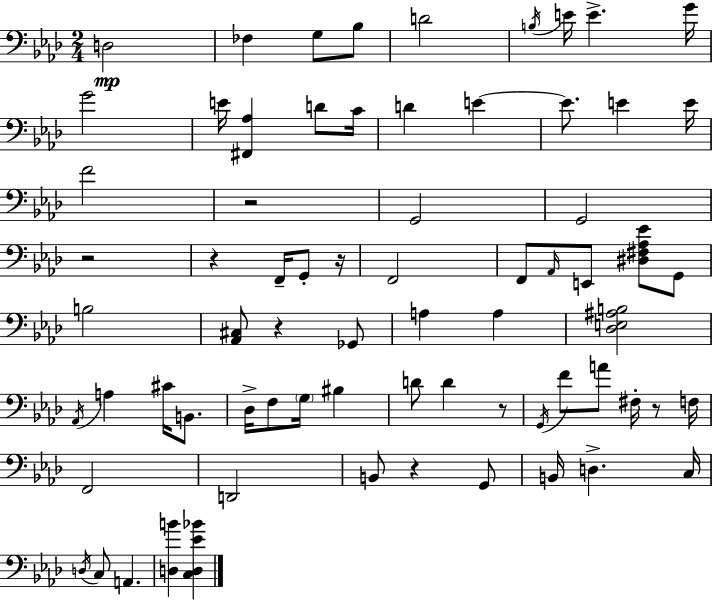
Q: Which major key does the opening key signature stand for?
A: Ab major